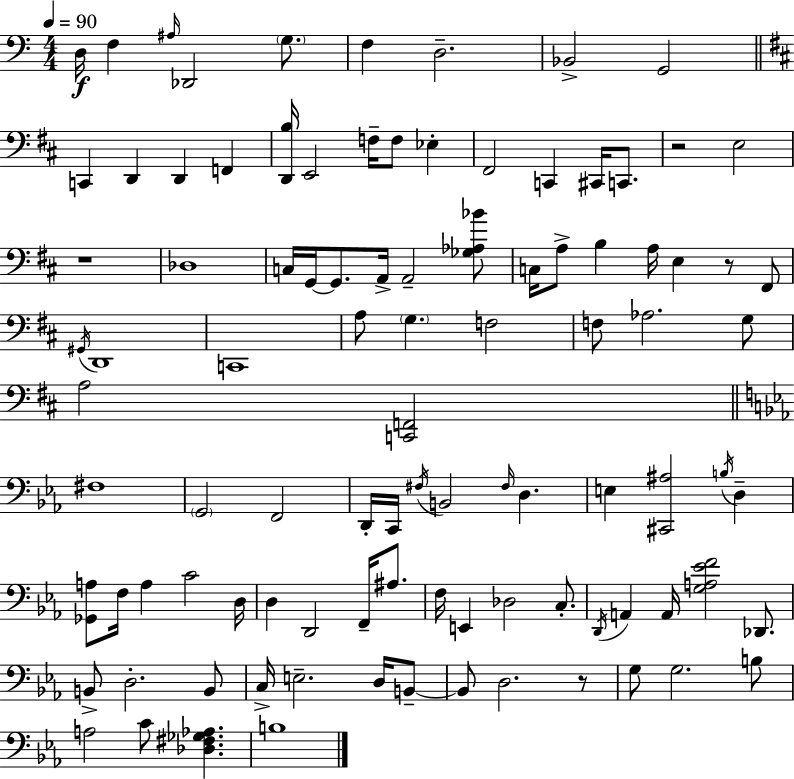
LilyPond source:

{
  \clef bass
  \numericTimeSignature
  \time 4/4
  \key c \major
  \tempo 4 = 90
  d16\f f4 \grace { ais16 } des,2 \parenthesize g8. | f4 d2.-- | bes,2-> g,2 | \bar "||" \break \key b \minor c,4 d,4 d,4 f,4 | <d, b>16 e,2 f16-- f8 ees4-. | fis,2 c,4 cis,16 c,8. | r2 e2 | \break r1 | des1 | c16 g,16~ g,8. a,16-> a,2-- <ges aes bes'>8 | c16 a8-> b4 a16 e4 r8 fis,8 | \break \acciaccatura { gis,16 } d,1 | c,1 | a8 \parenthesize g4. f2 | f8 aes2. g8 | \break a2 <c, f,>2 | \bar "||" \break \key c \minor fis1 | \parenthesize g,2 f,2 | d,16-. c,16 \acciaccatura { fis16 } b,2 \grace { fis16 } d4. | e4 <cis, ais>2 \acciaccatura { b16 } d4-- | \break <ges, a>8 f16 a4 c'2 d16 | d4 d,2 f,16-- ais8. | f16 e,4 des2 c8.-. | \acciaccatura { d,16 } a,4 a,16 <g a ees' f'>2 des,8. | \break b,8-> d2.-. b,8 | c16-> e2.-- d16 b,8--~ | b,8 d2. r8 | g8 g2. b8 | \break a2 c'8 <des fis ges aes>4. | b1 | \bar "|."
}